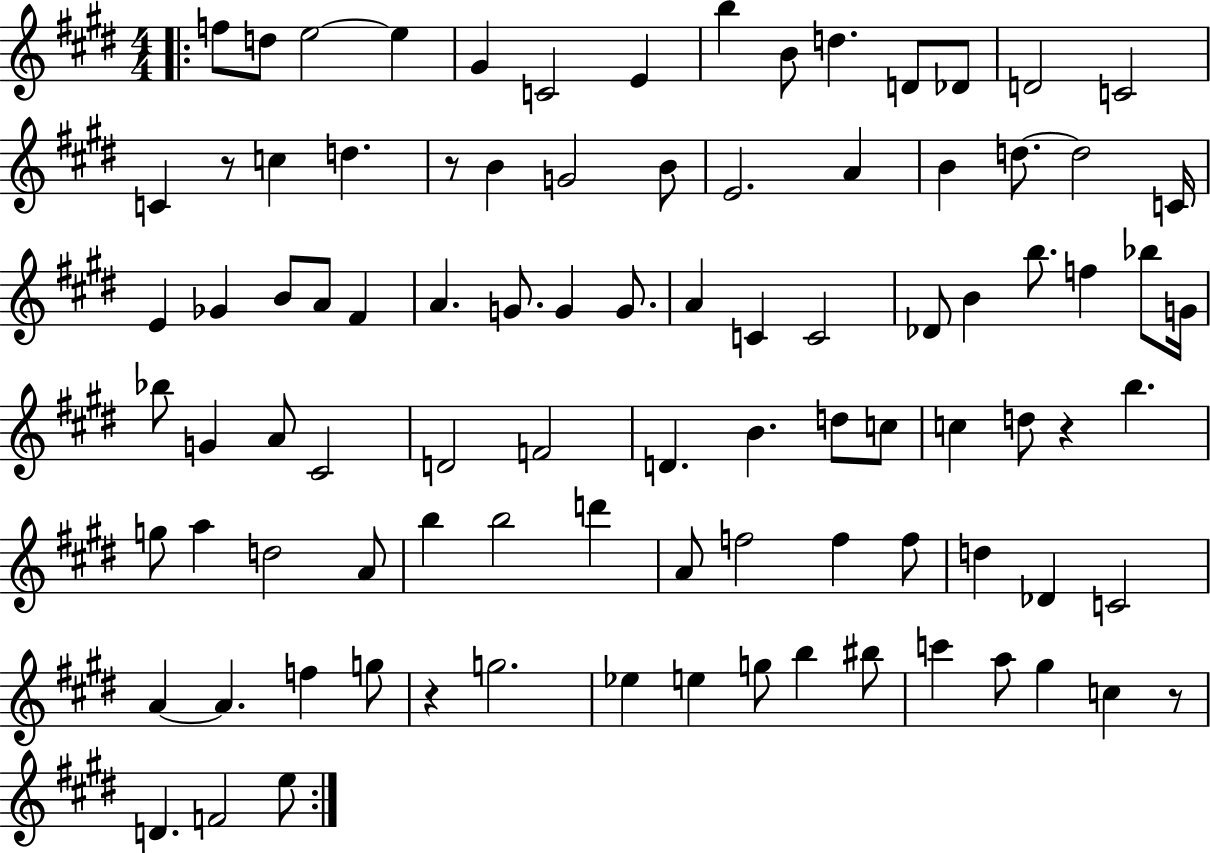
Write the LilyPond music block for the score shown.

{
  \clef treble
  \numericTimeSignature
  \time 4/4
  \key e \major
  \repeat volta 2 { \bar ".|:" f''8 d''8 e''2~ e''4 | gis'4 c'2 e'4 | b''4 b'8 d''4. d'8 des'8 | d'2 c'2 | \break c'4 r8 c''4 d''4. | r8 b'4 g'2 b'8 | e'2. a'4 | b'4 d''8.~ d''2 c'16 | \break e'4 ges'4 b'8 a'8 fis'4 | a'4. g'8. g'4 g'8. | a'4 c'4 c'2 | des'8 b'4 b''8. f''4 bes''8 g'16 | \break bes''8 g'4 a'8 cis'2 | d'2 f'2 | d'4. b'4. d''8 c''8 | c''4 d''8 r4 b''4. | \break g''8 a''4 d''2 a'8 | b''4 b''2 d'''4 | a'8 f''2 f''4 f''8 | d''4 des'4 c'2 | \break a'4~ a'4. f''4 g''8 | r4 g''2. | ees''4 e''4 g''8 b''4 bis''8 | c'''4 a''8 gis''4 c''4 r8 | \break d'4. f'2 e''8 | }
}